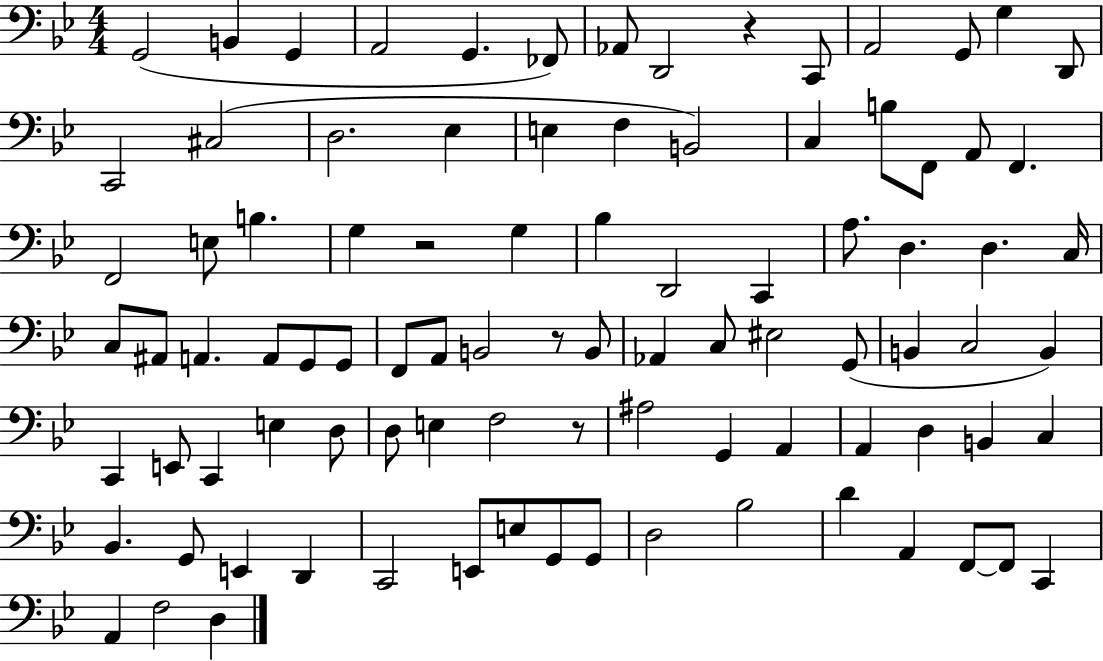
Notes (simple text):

G2/h B2/q G2/q A2/h G2/q. Fb2/e Ab2/e D2/h R/q C2/e A2/h G2/e G3/q D2/e C2/h C#3/h D3/h. Eb3/q E3/q F3/q B2/h C3/q B3/e F2/e A2/e F2/q. F2/h E3/e B3/q. G3/q R/h G3/q Bb3/q D2/h C2/q A3/e. D3/q. D3/q. C3/s C3/e A#2/e A2/q. A2/e G2/e G2/e F2/e A2/e B2/h R/e B2/e Ab2/q C3/e E#3/h G2/e B2/q C3/h B2/q C2/q E2/e C2/q E3/q D3/e D3/e E3/q F3/h R/e A#3/h G2/q A2/q A2/q D3/q B2/q C3/q Bb2/q. G2/e E2/q D2/q C2/h E2/e E3/e G2/e G2/e D3/h Bb3/h D4/q A2/q F2/e F2/e C2/q A2/q F3/h D3/q